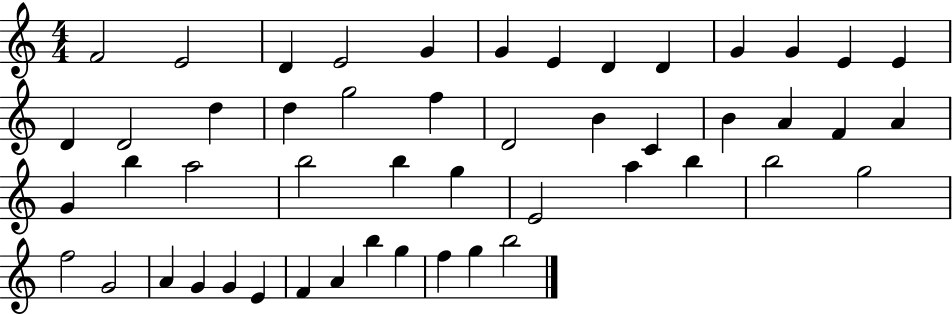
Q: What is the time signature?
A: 4/4